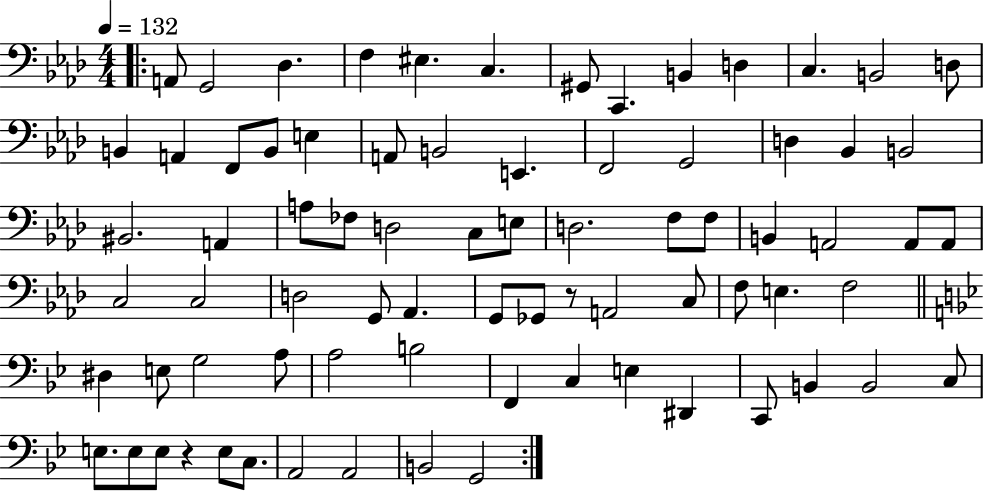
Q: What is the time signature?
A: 4/4